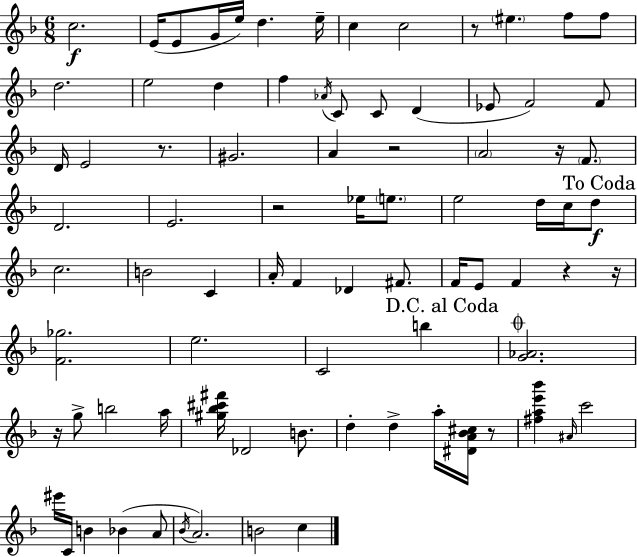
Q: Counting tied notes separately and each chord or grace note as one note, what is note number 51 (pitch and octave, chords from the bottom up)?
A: B5